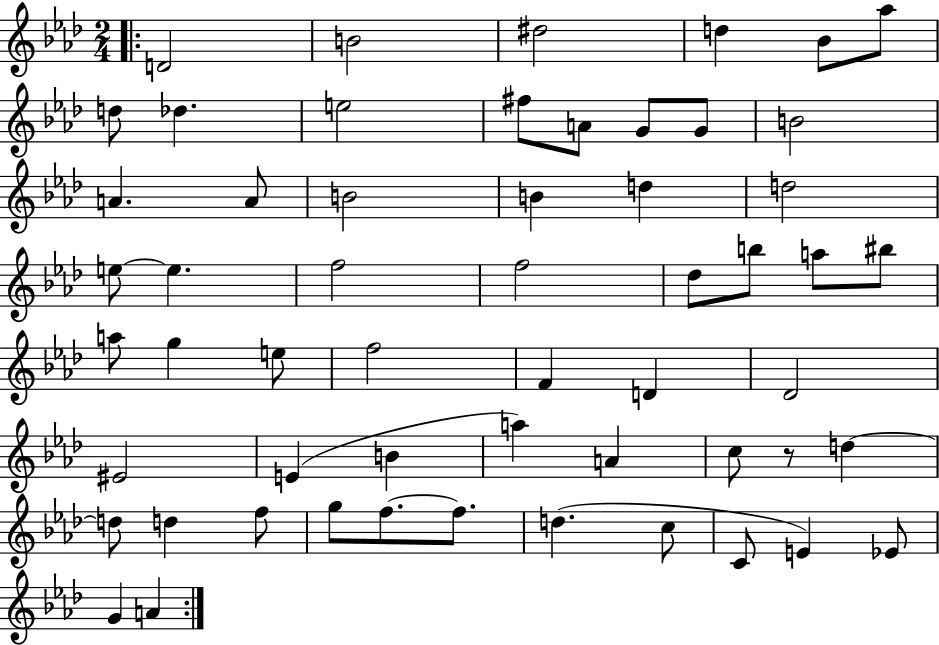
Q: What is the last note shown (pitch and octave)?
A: A4